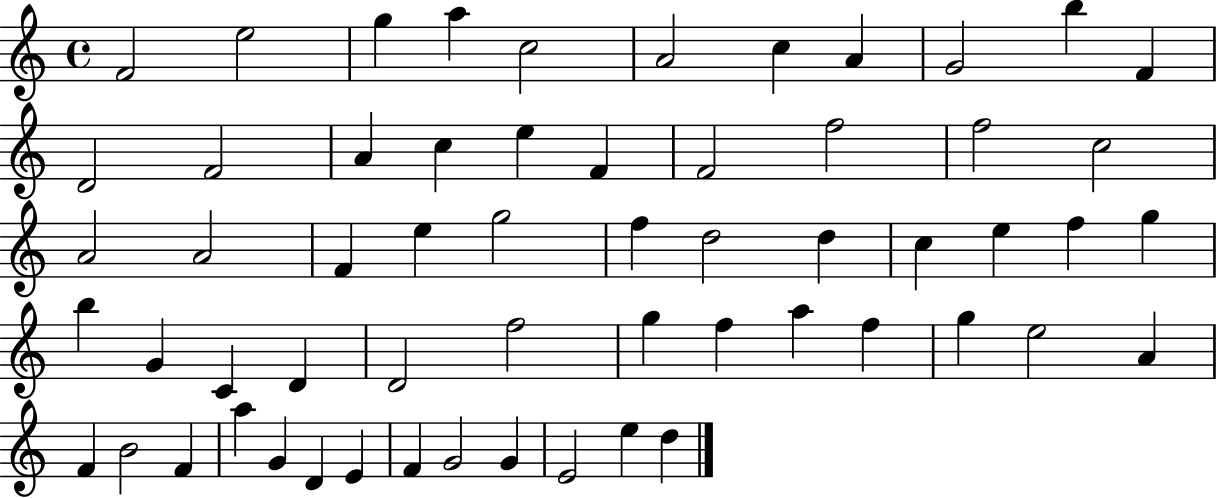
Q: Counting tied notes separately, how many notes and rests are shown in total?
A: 59